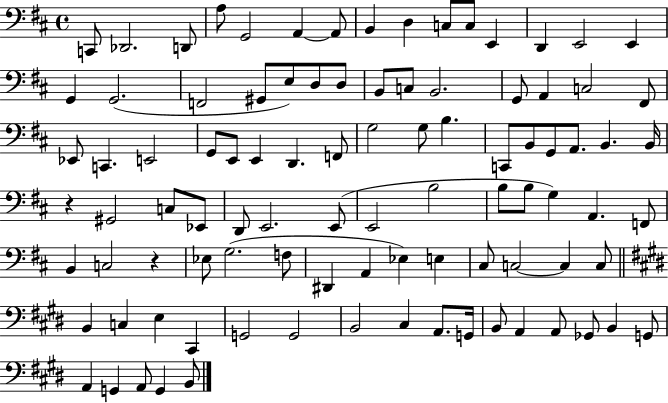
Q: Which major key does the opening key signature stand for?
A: D major